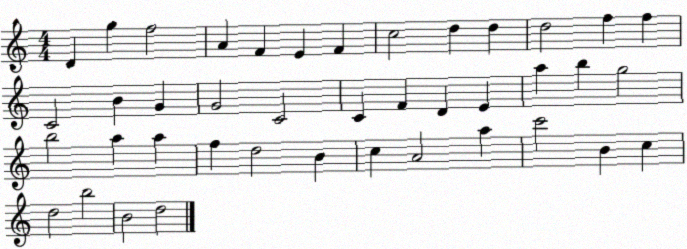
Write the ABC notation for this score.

X:1
T:
M:4/4
L:1/8
K:C
D2 g2 f4 | A2 F2 E2 F2 | c4 d2 d2 | d4 f2 f2 |
C4 B2 G2 | G4 C4 | C2 F2 D2 E2 | a2 b2 g4 |
b4 a2 a2 | f2 d4 B2 | c2 A4 a2 | c'4 B2 c2 |
d4 b4 | B4 d4 |]